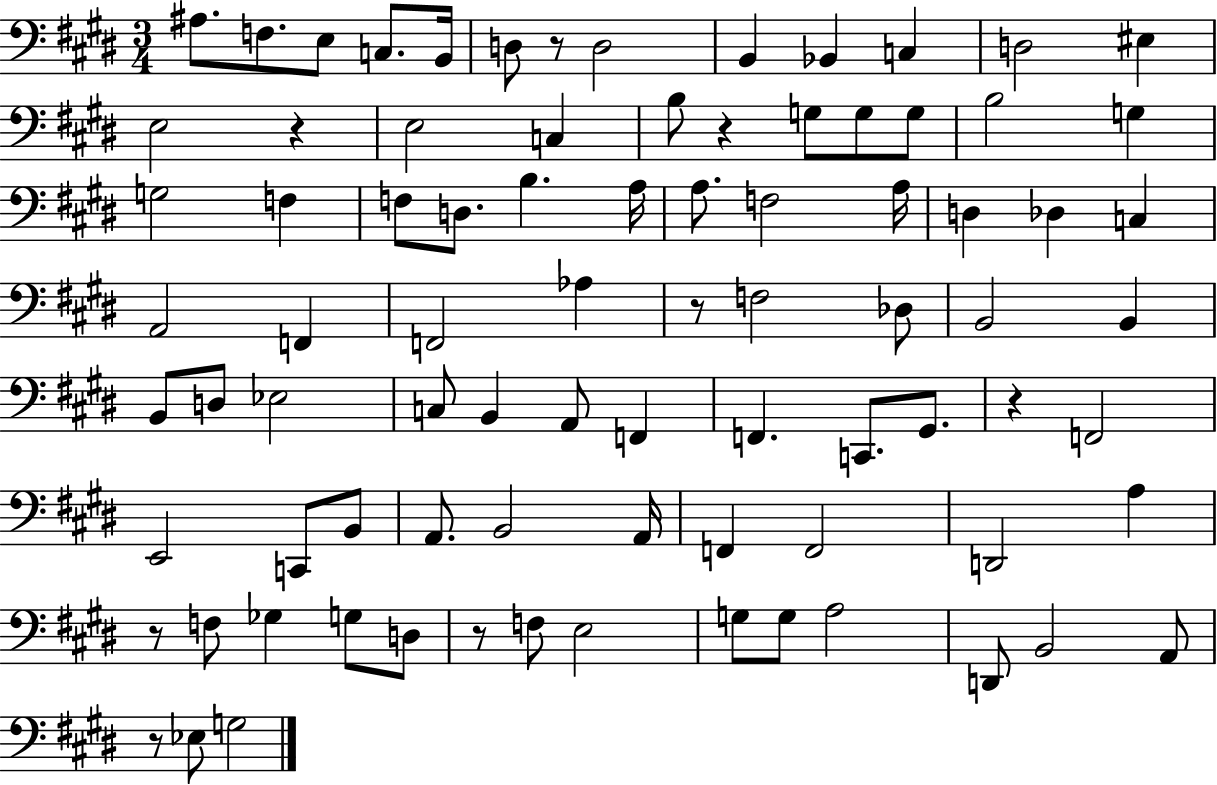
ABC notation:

X:1
T:
M:3/4
L:1/8
K:E clef=bass
^A,3/2 =F,3/2 E, =C,3/2 B,,/2 | =D, z =D,4 | B,,2 _B,,2 =C,2 | =D,4 ^E,2 |
E,4 z2 | E,4 =C,2 | B, z2 =G, =G, =G, | B,4 =G,2 |
=G,4 =F,2 | =F, =D,3/2 B,3 A,/2 | A,3/2 =F,4 A,/2 | =D,2 _D,2 =C,2 |
A,,4 =F,,2 | =F,,4 _A,2 | z =F,4 _D, | B,,4 B,,2 |
B,, =D, _E,4 | =C, B,,2 A,, =F,,2 | =F,,3 =C,,3/2 G,,3/2 | z2 =F,,4 |
E,,4 =C,, B,, | A,,3/2 B,,4 A,,/2 | =F,,2 =F,,4 | =D,,4 A,2 |
z =F, _G,2 =G, =D, | z =F, E,4 | =G, =G, A,4 | =D,, B,,4 A,, |
z _E, =G,4 |]